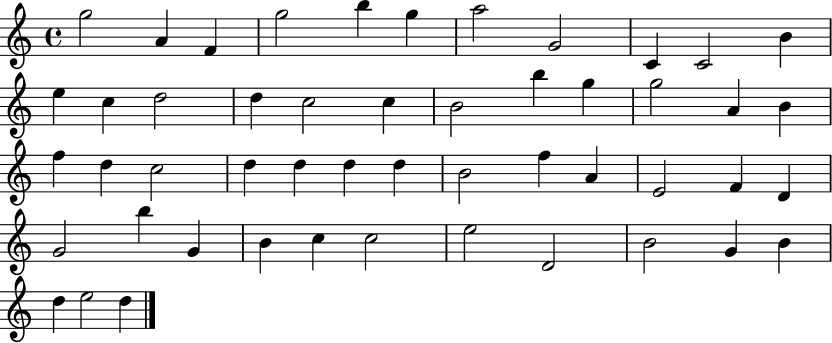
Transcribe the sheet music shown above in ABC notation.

X:1
T:
M:C
L:1/8
K:C
g4 A2 F2 | g4 b2 g2 | a4 G4 | C2 C4 B2 |
e2 c2 d4 | d2 c4 c2 | B4 b2 g2 | g4 A2 B2 |
f2 d2 c4 | d2 d2 d2 d2 | B4 f2 A2 | E4 F2 D2 |
G4 b2 G2 | B2 c2 c4 | e4 D4 | B4 G2 B2 |
d2 e4 d2 |]